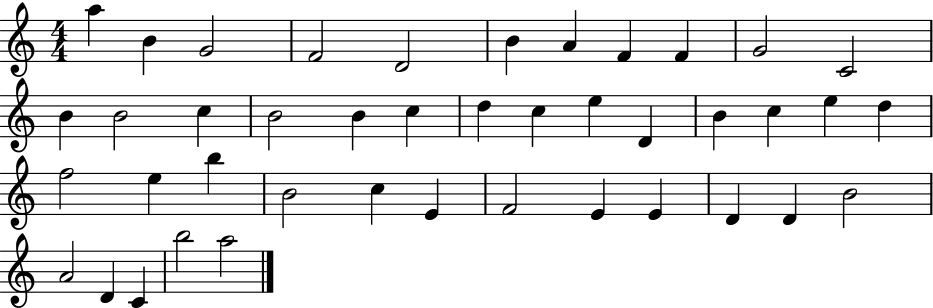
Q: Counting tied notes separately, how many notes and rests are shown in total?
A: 42